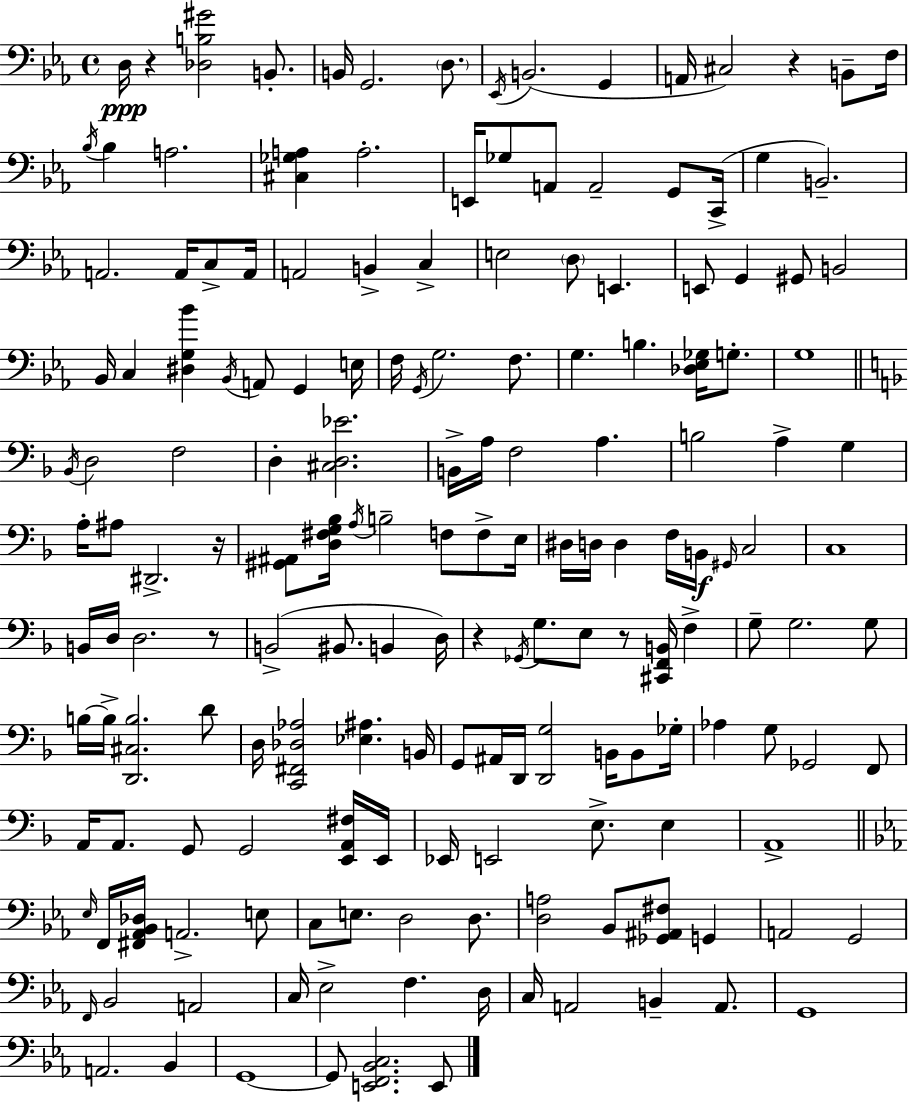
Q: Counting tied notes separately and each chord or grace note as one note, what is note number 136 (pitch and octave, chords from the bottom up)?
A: E3